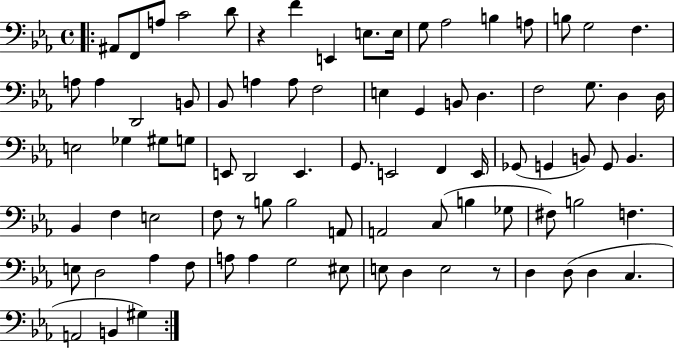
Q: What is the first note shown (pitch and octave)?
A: A#2